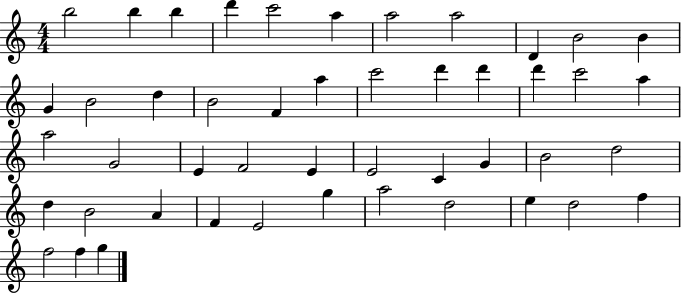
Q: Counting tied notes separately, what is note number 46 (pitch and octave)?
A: F5